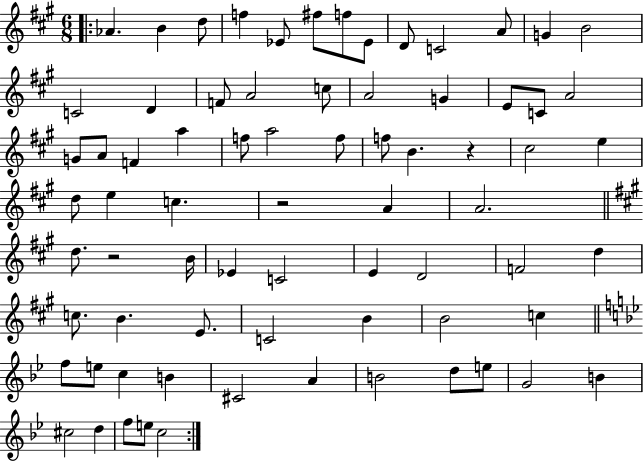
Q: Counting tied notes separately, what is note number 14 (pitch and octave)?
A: C4